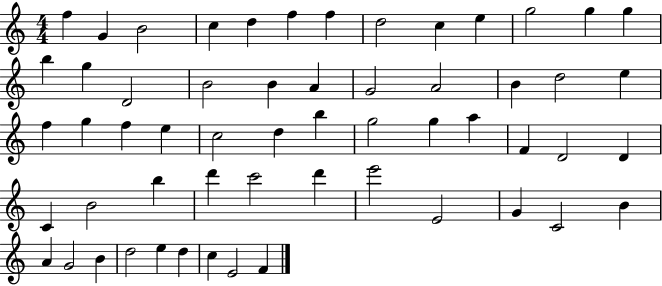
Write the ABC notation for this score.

X:1
T:
M:4/4
L:1/8
K:C
f2 G2 B4 | c2 d2 f2 f2 | d4 c2 e2 | g4 g2 g2 |
b2 g2 D4 | B4 B2 A2 | G4 A4 | B2 d4 e2 |
f2 g2 f2 e2 | c4 d2 b2 | g4 g2 a2 | F2 D4 D2 |
C2 B4 b2 | d'2 c'4 d'2 | e'4 E4 | G2 C4 B2 |
A2 G4 B2 | d4 e2 d2 | c2 E4 F2 |]